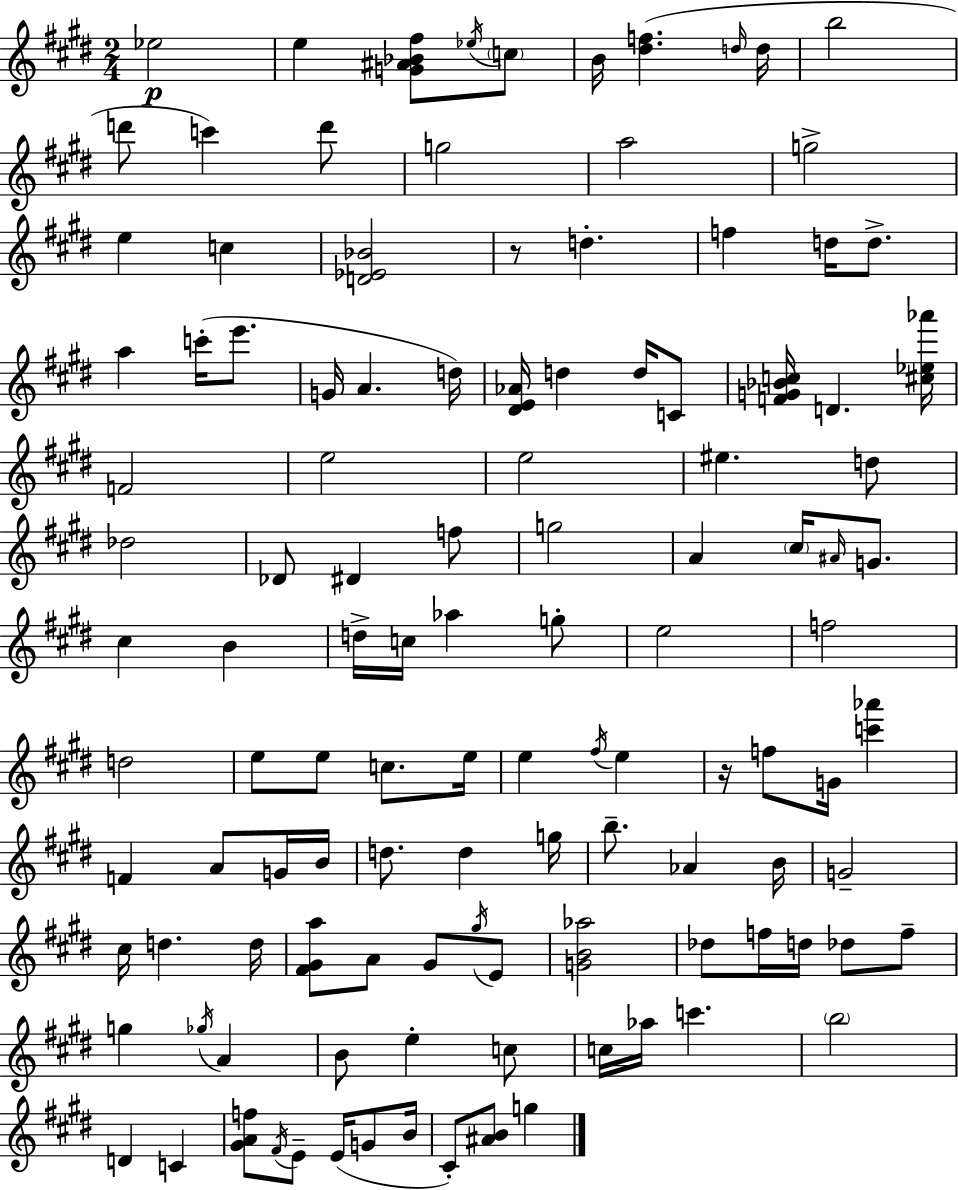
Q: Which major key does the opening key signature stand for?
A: E major